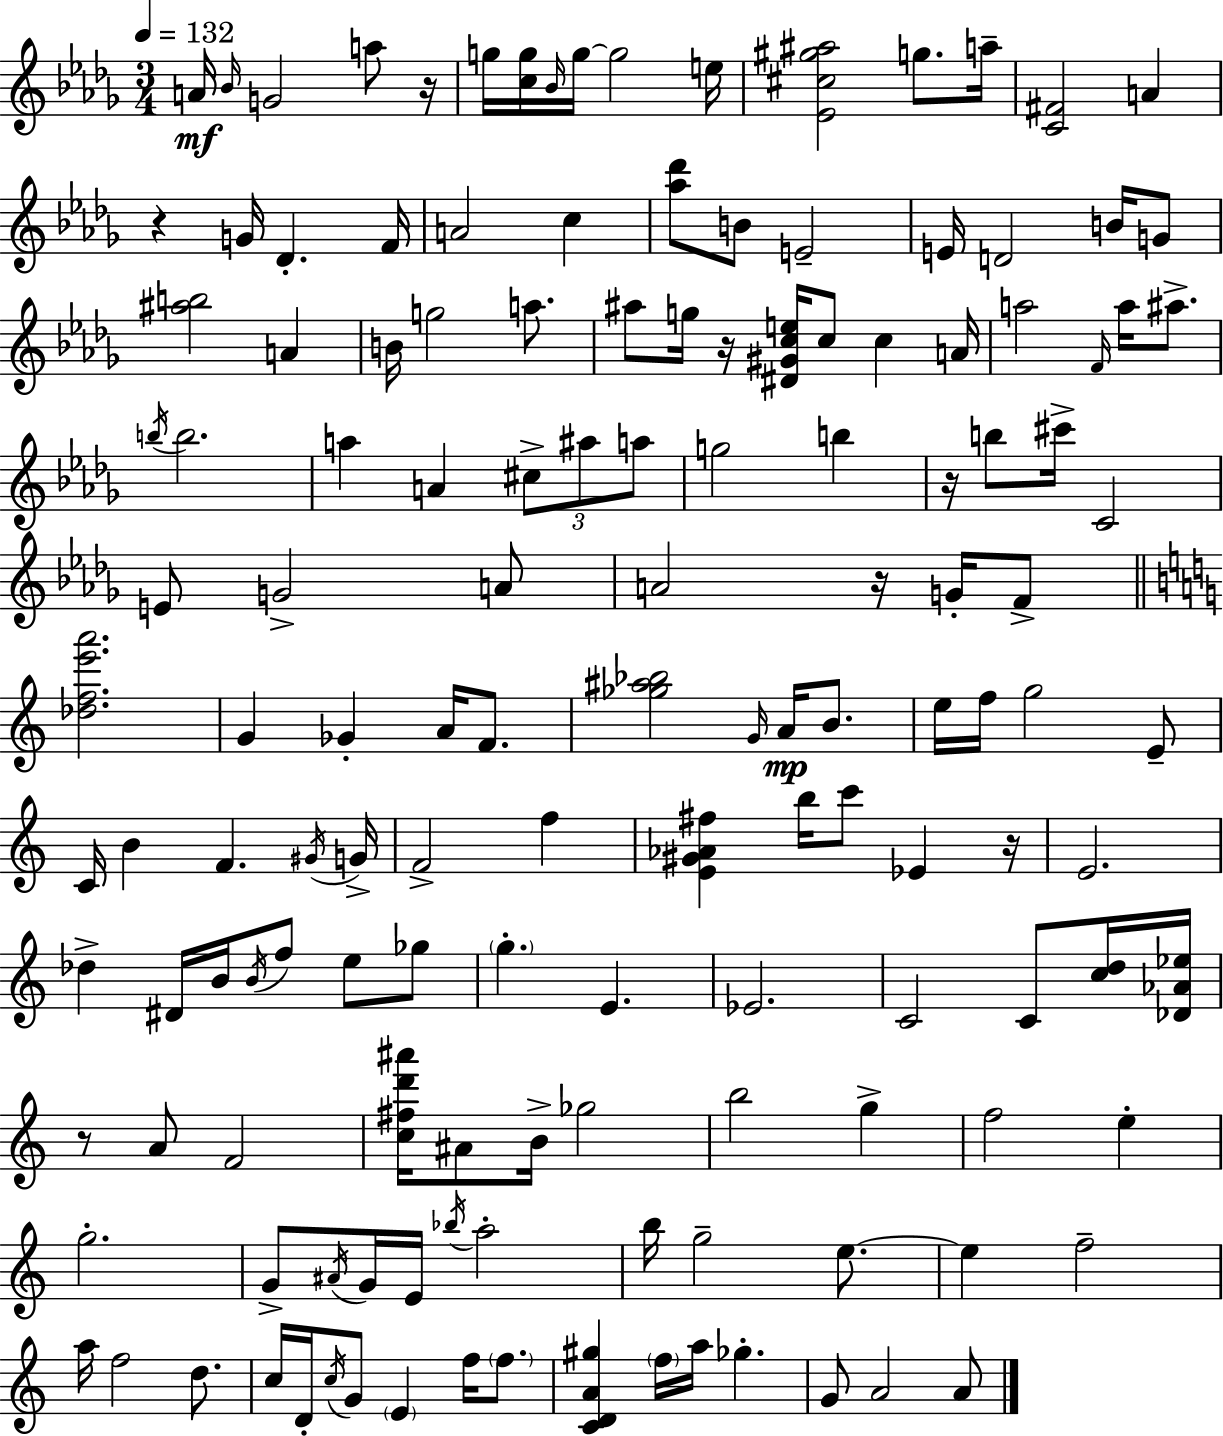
A4/s {Bb4/s} G4/h A5/e R/s G5/s [C5,G5]/s {Bb4/s} G5/s G5/h E5/s [Eb4,C#5,G#5,A#5]/h G5/e. A5/s [C4,F#4]/h A4/q R/q G4/s Db4/q. F4/s A4/h C5/q [Ab5,Db6]/e B4/e E4/h E4/s D4/h B4/s G4/e [A#5,B5]/h A4/q B4/s G5/h A5/e. A#5/e G5/s R/s [D#4,G#4,C5,E5]/s C5/e C5/q A4/s A5/h {F4/s} A5/s A#5/e. {B5/s} B5/h. A5/q A4/q 3(C#5/e A#5/e A5/e) G5/h B5/q R/s B5/e C#6/s C4/h E4/e G4/h A4/e A4/h R/s G4/s F4/e [Db5,F5,E6,A6]/h. G4/q Gb4/q A4/s F4/e. [Gb5,A#5,Bb5]/h {G4/s} A4/s B4/e. E5/s F5/s G5/h E4/e C4/s B4/q F4/q. {G#4/s} G4/s F4/h F5/q [E4,G#4,Ab4,F#5]/q B5/s C6/e Eb4/q R/s E4/h. Db5/q D#4/s B4/s {B4/s} F5/e E5/e Gb5/e G5/q. E4/q. Eb4/h. C4/h C4/e [C5,D5]/s [Db4,Ab4,Eb5]/s R/e A4/e F4/h [C5,F#5,D6,A#6]/s A#4/e B4/s Gb5/h B5/h G5/q F5/h E5/q G5/h. G4/e {A#4/s} G4/s E4/s {Bb5/s} A5/h B5/s G5/h E5/e. E5/q F5/h A5/s F5/h D5/e. C5/s D4/s {C5/s} G4/e E4/q F5/s F5/e. [C4,D4,A4,G#5]/q F5/s A5/s Gb5/q. G4/e A4/h A4/e